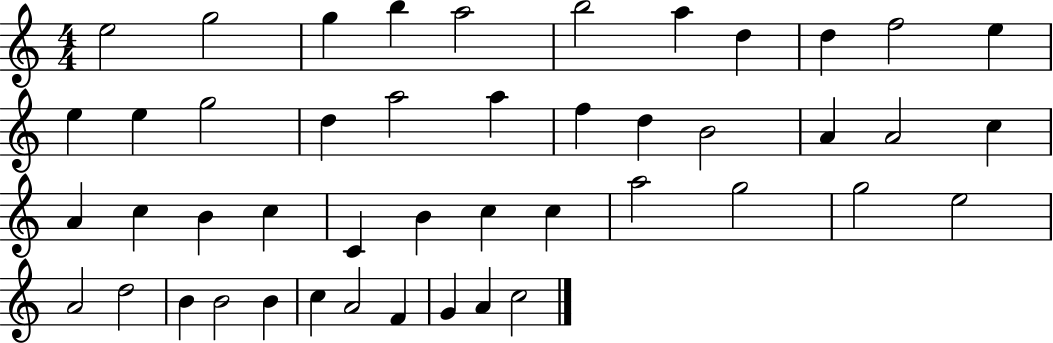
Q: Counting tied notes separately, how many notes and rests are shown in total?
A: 46